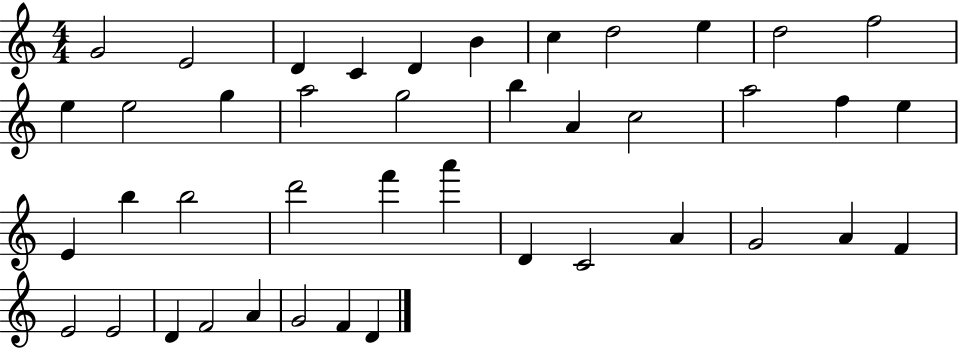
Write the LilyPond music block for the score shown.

{
  \clef treble
  \numericTimeSignature
  \time 4/4
  \key c \major
  g'2 e'2 | d'4 c'4 d'4 b'4 | c''4 d''2 e''4 | d''2 f''2 | \break e''4 e''2 g''4 | a''2 g''2 | b''4 a'4 c''2 | a''2 f''4 e''4 | \break e'4 b''4 b''2 | d'''2 f'''4 a'''4 | d'4 c'2 a'4 | g'2 a'4 f'4 | \break e'2 e'2 | d'4 f'2 a'4 | g'2 f'4 d'4 | \bar "|."
}